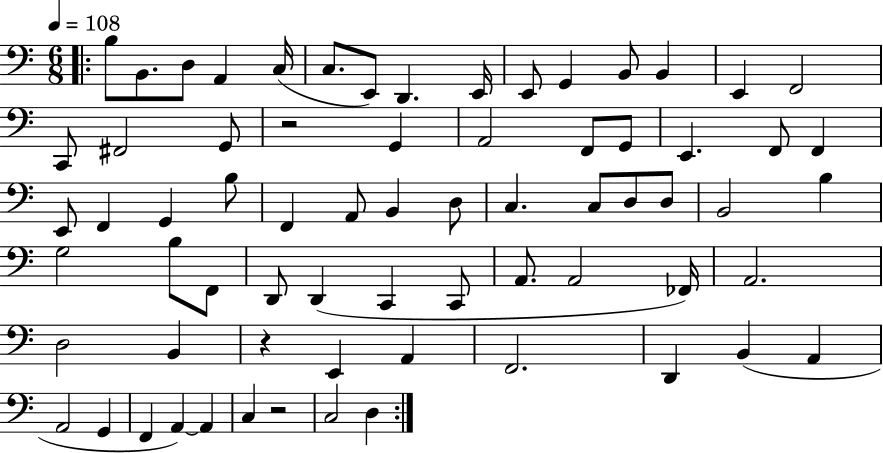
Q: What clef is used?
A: bass